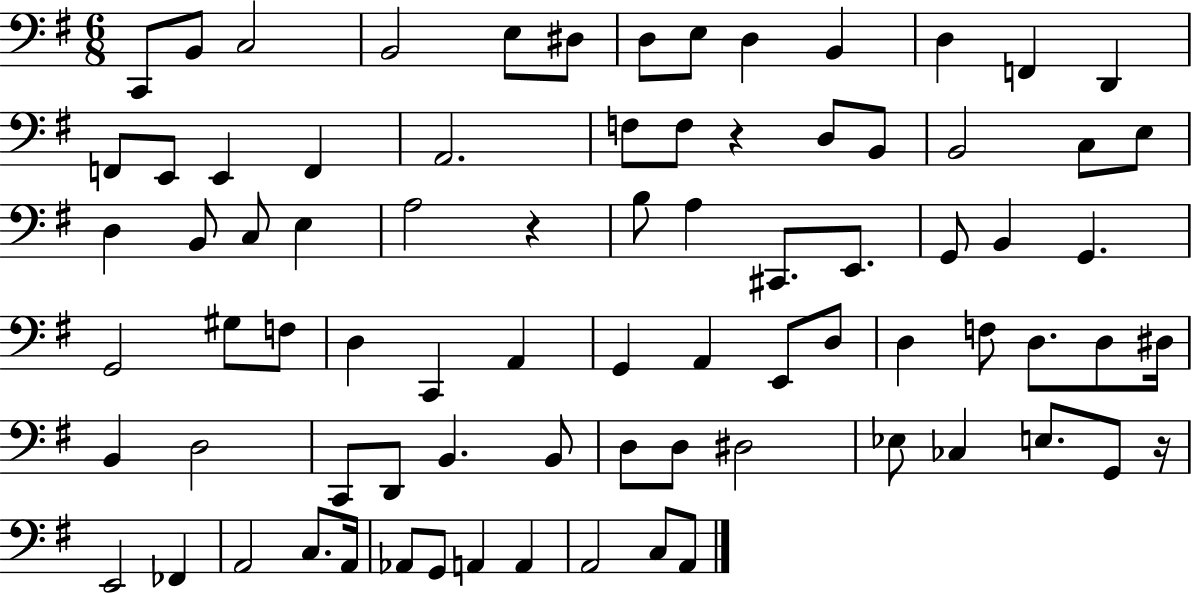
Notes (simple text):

C2/e B2/e C3/h B2/h E3/e D#3/e D3/e E3/e D3/q B2/q D3/q F2/q D2/q F2/e E2/e E2/q F2/q A2/h. F3/e F3/e R/q D3/e B2/e B2/h C3/e E3/e D3/q B2/e C3/e E3/q A3/h R/q B3/e A3/q C#2/e. E2/e. G2/e B2/q G2/q. G2/h G#3/e F3/e D3/q C2/q A2/q G2/q A2/q E2/e D3/e D3/q F3/e D3/e. D3/e D#3/s B2/q D3/h C2/e D2/e B2/q. B2/e D3/e D3/e D#3/h Eb3/e Cb3/q E3/e. G2/e R/s E2/h Fb2/q A2/h C3/e. A2/s Ab2/e G2/e A2/q A2/q A2/h C3/e A2/e